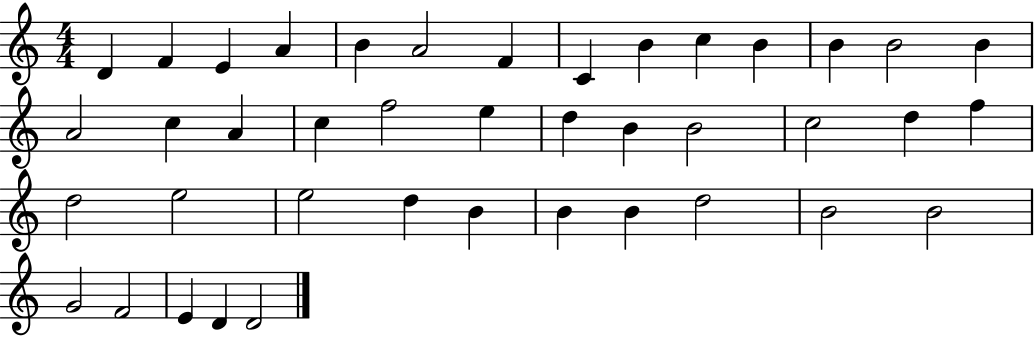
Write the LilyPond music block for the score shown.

{
  \clef treble
  \numericTimeSignature
  \time 4/4
  \key c \major
  d'4 f'4 e'4 a'4 | b'4 a'2 f'4 | c'4 b'4 c''4 b'4 | b'4 b'2 b'4 | \break a'2 c''4 a'4 | c''4 f''2 e''4 | d''4 b'4 b'2 | c''2 d''4 f''4 | \break d''2 e''2 | e''2 d''4 b'4 | b'4 b'4 d''2 | b'2 b'2 | \break g'2 f'2 | e'4 d'4 d'2 | \bar "|."
}